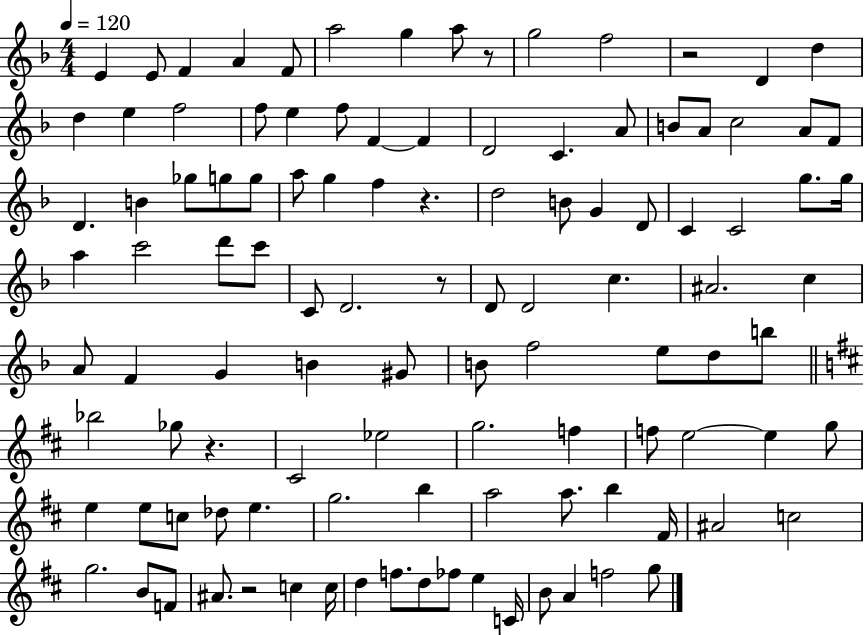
E4/q E4/e F4/q A4/q F4/e A5/h G5/q A5/e R/e G5/h F5/h R/h D4/q D5/q D5/q E5/q F5/h F5/e E5/q F5/e F4/q F4/q D4/h C4/q. A4/e B4/e A4/e C5/h A4/e F4/e D4/q. B4/q Gb5/e G5/e G5/e A5/e G5/q F5/q R/q. D5/h B4/e G4/q D4/e C4/q C4/h G5/e. G5/s A5/q C6/h D6/e C6/e C4/e D4/h. R/e D4/e D4/h C5/q. A#4/h. C5/q A4/e F4/q G4/q B4/q G#4/e B4/e F5/h E5/e D5/e B5/e Bb5/h Gb5/e R/q. C#4/h Eb5/h G5/h. F5/q F5/e E5/h E5/q G5/e E5/q E5/e C5/e Db5/e E5/q. G5/h. B5/q A5/h A5/e. B5/q F#4/s A#4/h C5/h G5/h. B4/e F4/e A#4/e. R/h C5/q C5/s D5/q F5/e. D5/e Fb5/e E5/q C4/s B4/e A4/q F5/h G5/e